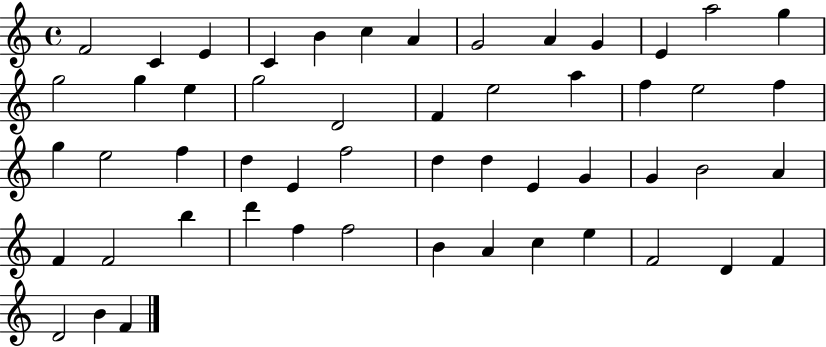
X:1
T:
M:C
L:1/8
K:C
F4 C2 E2 | C2 B2 c2 A2 | G4 A2 G2 | E2 a4 g2 |
g4 g2 e2 | g4 D4 | F2 e4 a2 | f2 e4 f2 |
g2 e4 f2 | d2 E2 f4 | d2 d2 E2 G2 | G2 B4 A2 |
F2 F4 b2 | d'2 f2 f4 | B2 A2 c2 e2 | F4 D2 F2 |
D4 B2 F2 |]